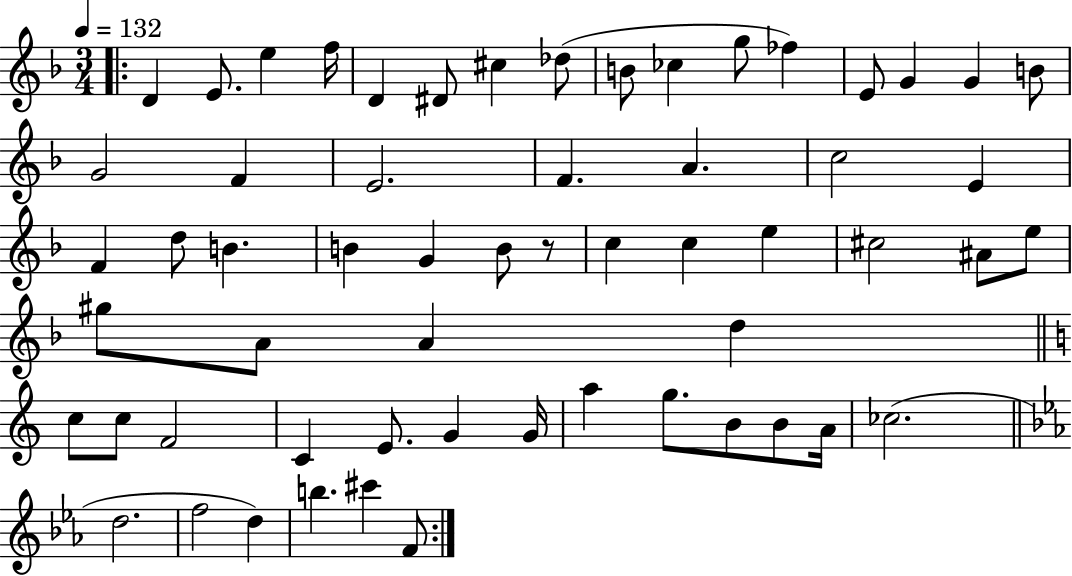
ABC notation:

X:1
T:
M:3/4
L:1/8
Q:1/4=132
K:F
|: D2 E3/2 e2 f/2 | D2 ^D ^c2 (_d | =B _c2 g _f2) | E G2 G2 =B |
G4 F2 | E6 | F3 A3 | c4 E2 |
F2 d =B3 | =B2 G2 =B z | c2 c2 e2 | ^c4 ^A e |
^g A A2 d2 ||
K:C
c c F4 | C2 E3/2 G2 G/2 | a2 g3/2 B B A/2 | (_c6 ||
K:Cm
d6 | f4 d2) | =b3 ^c'2 F :|